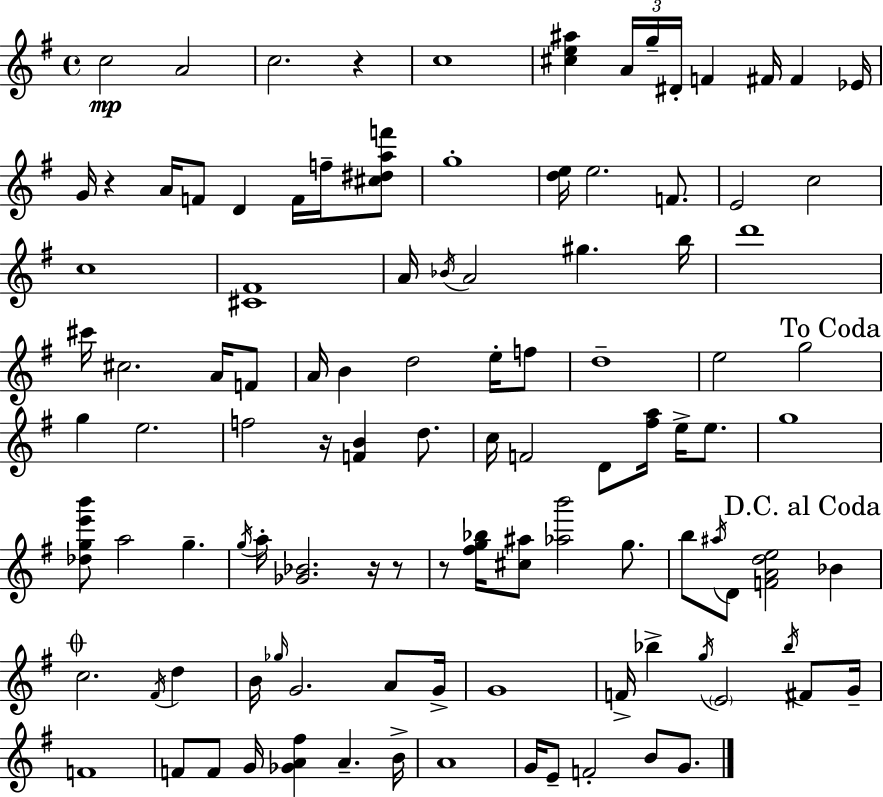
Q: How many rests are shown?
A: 6